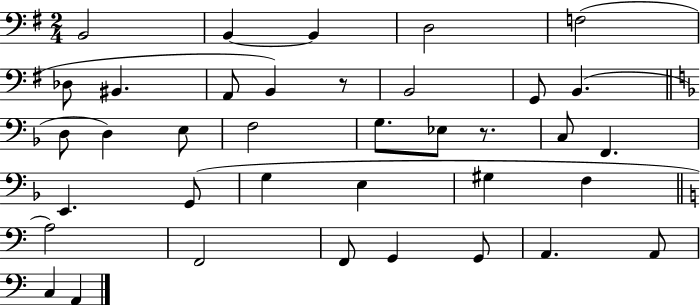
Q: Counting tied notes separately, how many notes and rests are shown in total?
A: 37